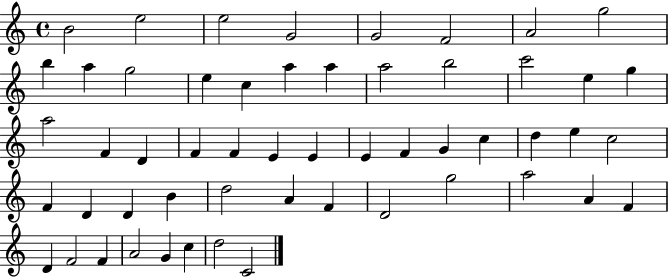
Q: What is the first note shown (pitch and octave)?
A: B4